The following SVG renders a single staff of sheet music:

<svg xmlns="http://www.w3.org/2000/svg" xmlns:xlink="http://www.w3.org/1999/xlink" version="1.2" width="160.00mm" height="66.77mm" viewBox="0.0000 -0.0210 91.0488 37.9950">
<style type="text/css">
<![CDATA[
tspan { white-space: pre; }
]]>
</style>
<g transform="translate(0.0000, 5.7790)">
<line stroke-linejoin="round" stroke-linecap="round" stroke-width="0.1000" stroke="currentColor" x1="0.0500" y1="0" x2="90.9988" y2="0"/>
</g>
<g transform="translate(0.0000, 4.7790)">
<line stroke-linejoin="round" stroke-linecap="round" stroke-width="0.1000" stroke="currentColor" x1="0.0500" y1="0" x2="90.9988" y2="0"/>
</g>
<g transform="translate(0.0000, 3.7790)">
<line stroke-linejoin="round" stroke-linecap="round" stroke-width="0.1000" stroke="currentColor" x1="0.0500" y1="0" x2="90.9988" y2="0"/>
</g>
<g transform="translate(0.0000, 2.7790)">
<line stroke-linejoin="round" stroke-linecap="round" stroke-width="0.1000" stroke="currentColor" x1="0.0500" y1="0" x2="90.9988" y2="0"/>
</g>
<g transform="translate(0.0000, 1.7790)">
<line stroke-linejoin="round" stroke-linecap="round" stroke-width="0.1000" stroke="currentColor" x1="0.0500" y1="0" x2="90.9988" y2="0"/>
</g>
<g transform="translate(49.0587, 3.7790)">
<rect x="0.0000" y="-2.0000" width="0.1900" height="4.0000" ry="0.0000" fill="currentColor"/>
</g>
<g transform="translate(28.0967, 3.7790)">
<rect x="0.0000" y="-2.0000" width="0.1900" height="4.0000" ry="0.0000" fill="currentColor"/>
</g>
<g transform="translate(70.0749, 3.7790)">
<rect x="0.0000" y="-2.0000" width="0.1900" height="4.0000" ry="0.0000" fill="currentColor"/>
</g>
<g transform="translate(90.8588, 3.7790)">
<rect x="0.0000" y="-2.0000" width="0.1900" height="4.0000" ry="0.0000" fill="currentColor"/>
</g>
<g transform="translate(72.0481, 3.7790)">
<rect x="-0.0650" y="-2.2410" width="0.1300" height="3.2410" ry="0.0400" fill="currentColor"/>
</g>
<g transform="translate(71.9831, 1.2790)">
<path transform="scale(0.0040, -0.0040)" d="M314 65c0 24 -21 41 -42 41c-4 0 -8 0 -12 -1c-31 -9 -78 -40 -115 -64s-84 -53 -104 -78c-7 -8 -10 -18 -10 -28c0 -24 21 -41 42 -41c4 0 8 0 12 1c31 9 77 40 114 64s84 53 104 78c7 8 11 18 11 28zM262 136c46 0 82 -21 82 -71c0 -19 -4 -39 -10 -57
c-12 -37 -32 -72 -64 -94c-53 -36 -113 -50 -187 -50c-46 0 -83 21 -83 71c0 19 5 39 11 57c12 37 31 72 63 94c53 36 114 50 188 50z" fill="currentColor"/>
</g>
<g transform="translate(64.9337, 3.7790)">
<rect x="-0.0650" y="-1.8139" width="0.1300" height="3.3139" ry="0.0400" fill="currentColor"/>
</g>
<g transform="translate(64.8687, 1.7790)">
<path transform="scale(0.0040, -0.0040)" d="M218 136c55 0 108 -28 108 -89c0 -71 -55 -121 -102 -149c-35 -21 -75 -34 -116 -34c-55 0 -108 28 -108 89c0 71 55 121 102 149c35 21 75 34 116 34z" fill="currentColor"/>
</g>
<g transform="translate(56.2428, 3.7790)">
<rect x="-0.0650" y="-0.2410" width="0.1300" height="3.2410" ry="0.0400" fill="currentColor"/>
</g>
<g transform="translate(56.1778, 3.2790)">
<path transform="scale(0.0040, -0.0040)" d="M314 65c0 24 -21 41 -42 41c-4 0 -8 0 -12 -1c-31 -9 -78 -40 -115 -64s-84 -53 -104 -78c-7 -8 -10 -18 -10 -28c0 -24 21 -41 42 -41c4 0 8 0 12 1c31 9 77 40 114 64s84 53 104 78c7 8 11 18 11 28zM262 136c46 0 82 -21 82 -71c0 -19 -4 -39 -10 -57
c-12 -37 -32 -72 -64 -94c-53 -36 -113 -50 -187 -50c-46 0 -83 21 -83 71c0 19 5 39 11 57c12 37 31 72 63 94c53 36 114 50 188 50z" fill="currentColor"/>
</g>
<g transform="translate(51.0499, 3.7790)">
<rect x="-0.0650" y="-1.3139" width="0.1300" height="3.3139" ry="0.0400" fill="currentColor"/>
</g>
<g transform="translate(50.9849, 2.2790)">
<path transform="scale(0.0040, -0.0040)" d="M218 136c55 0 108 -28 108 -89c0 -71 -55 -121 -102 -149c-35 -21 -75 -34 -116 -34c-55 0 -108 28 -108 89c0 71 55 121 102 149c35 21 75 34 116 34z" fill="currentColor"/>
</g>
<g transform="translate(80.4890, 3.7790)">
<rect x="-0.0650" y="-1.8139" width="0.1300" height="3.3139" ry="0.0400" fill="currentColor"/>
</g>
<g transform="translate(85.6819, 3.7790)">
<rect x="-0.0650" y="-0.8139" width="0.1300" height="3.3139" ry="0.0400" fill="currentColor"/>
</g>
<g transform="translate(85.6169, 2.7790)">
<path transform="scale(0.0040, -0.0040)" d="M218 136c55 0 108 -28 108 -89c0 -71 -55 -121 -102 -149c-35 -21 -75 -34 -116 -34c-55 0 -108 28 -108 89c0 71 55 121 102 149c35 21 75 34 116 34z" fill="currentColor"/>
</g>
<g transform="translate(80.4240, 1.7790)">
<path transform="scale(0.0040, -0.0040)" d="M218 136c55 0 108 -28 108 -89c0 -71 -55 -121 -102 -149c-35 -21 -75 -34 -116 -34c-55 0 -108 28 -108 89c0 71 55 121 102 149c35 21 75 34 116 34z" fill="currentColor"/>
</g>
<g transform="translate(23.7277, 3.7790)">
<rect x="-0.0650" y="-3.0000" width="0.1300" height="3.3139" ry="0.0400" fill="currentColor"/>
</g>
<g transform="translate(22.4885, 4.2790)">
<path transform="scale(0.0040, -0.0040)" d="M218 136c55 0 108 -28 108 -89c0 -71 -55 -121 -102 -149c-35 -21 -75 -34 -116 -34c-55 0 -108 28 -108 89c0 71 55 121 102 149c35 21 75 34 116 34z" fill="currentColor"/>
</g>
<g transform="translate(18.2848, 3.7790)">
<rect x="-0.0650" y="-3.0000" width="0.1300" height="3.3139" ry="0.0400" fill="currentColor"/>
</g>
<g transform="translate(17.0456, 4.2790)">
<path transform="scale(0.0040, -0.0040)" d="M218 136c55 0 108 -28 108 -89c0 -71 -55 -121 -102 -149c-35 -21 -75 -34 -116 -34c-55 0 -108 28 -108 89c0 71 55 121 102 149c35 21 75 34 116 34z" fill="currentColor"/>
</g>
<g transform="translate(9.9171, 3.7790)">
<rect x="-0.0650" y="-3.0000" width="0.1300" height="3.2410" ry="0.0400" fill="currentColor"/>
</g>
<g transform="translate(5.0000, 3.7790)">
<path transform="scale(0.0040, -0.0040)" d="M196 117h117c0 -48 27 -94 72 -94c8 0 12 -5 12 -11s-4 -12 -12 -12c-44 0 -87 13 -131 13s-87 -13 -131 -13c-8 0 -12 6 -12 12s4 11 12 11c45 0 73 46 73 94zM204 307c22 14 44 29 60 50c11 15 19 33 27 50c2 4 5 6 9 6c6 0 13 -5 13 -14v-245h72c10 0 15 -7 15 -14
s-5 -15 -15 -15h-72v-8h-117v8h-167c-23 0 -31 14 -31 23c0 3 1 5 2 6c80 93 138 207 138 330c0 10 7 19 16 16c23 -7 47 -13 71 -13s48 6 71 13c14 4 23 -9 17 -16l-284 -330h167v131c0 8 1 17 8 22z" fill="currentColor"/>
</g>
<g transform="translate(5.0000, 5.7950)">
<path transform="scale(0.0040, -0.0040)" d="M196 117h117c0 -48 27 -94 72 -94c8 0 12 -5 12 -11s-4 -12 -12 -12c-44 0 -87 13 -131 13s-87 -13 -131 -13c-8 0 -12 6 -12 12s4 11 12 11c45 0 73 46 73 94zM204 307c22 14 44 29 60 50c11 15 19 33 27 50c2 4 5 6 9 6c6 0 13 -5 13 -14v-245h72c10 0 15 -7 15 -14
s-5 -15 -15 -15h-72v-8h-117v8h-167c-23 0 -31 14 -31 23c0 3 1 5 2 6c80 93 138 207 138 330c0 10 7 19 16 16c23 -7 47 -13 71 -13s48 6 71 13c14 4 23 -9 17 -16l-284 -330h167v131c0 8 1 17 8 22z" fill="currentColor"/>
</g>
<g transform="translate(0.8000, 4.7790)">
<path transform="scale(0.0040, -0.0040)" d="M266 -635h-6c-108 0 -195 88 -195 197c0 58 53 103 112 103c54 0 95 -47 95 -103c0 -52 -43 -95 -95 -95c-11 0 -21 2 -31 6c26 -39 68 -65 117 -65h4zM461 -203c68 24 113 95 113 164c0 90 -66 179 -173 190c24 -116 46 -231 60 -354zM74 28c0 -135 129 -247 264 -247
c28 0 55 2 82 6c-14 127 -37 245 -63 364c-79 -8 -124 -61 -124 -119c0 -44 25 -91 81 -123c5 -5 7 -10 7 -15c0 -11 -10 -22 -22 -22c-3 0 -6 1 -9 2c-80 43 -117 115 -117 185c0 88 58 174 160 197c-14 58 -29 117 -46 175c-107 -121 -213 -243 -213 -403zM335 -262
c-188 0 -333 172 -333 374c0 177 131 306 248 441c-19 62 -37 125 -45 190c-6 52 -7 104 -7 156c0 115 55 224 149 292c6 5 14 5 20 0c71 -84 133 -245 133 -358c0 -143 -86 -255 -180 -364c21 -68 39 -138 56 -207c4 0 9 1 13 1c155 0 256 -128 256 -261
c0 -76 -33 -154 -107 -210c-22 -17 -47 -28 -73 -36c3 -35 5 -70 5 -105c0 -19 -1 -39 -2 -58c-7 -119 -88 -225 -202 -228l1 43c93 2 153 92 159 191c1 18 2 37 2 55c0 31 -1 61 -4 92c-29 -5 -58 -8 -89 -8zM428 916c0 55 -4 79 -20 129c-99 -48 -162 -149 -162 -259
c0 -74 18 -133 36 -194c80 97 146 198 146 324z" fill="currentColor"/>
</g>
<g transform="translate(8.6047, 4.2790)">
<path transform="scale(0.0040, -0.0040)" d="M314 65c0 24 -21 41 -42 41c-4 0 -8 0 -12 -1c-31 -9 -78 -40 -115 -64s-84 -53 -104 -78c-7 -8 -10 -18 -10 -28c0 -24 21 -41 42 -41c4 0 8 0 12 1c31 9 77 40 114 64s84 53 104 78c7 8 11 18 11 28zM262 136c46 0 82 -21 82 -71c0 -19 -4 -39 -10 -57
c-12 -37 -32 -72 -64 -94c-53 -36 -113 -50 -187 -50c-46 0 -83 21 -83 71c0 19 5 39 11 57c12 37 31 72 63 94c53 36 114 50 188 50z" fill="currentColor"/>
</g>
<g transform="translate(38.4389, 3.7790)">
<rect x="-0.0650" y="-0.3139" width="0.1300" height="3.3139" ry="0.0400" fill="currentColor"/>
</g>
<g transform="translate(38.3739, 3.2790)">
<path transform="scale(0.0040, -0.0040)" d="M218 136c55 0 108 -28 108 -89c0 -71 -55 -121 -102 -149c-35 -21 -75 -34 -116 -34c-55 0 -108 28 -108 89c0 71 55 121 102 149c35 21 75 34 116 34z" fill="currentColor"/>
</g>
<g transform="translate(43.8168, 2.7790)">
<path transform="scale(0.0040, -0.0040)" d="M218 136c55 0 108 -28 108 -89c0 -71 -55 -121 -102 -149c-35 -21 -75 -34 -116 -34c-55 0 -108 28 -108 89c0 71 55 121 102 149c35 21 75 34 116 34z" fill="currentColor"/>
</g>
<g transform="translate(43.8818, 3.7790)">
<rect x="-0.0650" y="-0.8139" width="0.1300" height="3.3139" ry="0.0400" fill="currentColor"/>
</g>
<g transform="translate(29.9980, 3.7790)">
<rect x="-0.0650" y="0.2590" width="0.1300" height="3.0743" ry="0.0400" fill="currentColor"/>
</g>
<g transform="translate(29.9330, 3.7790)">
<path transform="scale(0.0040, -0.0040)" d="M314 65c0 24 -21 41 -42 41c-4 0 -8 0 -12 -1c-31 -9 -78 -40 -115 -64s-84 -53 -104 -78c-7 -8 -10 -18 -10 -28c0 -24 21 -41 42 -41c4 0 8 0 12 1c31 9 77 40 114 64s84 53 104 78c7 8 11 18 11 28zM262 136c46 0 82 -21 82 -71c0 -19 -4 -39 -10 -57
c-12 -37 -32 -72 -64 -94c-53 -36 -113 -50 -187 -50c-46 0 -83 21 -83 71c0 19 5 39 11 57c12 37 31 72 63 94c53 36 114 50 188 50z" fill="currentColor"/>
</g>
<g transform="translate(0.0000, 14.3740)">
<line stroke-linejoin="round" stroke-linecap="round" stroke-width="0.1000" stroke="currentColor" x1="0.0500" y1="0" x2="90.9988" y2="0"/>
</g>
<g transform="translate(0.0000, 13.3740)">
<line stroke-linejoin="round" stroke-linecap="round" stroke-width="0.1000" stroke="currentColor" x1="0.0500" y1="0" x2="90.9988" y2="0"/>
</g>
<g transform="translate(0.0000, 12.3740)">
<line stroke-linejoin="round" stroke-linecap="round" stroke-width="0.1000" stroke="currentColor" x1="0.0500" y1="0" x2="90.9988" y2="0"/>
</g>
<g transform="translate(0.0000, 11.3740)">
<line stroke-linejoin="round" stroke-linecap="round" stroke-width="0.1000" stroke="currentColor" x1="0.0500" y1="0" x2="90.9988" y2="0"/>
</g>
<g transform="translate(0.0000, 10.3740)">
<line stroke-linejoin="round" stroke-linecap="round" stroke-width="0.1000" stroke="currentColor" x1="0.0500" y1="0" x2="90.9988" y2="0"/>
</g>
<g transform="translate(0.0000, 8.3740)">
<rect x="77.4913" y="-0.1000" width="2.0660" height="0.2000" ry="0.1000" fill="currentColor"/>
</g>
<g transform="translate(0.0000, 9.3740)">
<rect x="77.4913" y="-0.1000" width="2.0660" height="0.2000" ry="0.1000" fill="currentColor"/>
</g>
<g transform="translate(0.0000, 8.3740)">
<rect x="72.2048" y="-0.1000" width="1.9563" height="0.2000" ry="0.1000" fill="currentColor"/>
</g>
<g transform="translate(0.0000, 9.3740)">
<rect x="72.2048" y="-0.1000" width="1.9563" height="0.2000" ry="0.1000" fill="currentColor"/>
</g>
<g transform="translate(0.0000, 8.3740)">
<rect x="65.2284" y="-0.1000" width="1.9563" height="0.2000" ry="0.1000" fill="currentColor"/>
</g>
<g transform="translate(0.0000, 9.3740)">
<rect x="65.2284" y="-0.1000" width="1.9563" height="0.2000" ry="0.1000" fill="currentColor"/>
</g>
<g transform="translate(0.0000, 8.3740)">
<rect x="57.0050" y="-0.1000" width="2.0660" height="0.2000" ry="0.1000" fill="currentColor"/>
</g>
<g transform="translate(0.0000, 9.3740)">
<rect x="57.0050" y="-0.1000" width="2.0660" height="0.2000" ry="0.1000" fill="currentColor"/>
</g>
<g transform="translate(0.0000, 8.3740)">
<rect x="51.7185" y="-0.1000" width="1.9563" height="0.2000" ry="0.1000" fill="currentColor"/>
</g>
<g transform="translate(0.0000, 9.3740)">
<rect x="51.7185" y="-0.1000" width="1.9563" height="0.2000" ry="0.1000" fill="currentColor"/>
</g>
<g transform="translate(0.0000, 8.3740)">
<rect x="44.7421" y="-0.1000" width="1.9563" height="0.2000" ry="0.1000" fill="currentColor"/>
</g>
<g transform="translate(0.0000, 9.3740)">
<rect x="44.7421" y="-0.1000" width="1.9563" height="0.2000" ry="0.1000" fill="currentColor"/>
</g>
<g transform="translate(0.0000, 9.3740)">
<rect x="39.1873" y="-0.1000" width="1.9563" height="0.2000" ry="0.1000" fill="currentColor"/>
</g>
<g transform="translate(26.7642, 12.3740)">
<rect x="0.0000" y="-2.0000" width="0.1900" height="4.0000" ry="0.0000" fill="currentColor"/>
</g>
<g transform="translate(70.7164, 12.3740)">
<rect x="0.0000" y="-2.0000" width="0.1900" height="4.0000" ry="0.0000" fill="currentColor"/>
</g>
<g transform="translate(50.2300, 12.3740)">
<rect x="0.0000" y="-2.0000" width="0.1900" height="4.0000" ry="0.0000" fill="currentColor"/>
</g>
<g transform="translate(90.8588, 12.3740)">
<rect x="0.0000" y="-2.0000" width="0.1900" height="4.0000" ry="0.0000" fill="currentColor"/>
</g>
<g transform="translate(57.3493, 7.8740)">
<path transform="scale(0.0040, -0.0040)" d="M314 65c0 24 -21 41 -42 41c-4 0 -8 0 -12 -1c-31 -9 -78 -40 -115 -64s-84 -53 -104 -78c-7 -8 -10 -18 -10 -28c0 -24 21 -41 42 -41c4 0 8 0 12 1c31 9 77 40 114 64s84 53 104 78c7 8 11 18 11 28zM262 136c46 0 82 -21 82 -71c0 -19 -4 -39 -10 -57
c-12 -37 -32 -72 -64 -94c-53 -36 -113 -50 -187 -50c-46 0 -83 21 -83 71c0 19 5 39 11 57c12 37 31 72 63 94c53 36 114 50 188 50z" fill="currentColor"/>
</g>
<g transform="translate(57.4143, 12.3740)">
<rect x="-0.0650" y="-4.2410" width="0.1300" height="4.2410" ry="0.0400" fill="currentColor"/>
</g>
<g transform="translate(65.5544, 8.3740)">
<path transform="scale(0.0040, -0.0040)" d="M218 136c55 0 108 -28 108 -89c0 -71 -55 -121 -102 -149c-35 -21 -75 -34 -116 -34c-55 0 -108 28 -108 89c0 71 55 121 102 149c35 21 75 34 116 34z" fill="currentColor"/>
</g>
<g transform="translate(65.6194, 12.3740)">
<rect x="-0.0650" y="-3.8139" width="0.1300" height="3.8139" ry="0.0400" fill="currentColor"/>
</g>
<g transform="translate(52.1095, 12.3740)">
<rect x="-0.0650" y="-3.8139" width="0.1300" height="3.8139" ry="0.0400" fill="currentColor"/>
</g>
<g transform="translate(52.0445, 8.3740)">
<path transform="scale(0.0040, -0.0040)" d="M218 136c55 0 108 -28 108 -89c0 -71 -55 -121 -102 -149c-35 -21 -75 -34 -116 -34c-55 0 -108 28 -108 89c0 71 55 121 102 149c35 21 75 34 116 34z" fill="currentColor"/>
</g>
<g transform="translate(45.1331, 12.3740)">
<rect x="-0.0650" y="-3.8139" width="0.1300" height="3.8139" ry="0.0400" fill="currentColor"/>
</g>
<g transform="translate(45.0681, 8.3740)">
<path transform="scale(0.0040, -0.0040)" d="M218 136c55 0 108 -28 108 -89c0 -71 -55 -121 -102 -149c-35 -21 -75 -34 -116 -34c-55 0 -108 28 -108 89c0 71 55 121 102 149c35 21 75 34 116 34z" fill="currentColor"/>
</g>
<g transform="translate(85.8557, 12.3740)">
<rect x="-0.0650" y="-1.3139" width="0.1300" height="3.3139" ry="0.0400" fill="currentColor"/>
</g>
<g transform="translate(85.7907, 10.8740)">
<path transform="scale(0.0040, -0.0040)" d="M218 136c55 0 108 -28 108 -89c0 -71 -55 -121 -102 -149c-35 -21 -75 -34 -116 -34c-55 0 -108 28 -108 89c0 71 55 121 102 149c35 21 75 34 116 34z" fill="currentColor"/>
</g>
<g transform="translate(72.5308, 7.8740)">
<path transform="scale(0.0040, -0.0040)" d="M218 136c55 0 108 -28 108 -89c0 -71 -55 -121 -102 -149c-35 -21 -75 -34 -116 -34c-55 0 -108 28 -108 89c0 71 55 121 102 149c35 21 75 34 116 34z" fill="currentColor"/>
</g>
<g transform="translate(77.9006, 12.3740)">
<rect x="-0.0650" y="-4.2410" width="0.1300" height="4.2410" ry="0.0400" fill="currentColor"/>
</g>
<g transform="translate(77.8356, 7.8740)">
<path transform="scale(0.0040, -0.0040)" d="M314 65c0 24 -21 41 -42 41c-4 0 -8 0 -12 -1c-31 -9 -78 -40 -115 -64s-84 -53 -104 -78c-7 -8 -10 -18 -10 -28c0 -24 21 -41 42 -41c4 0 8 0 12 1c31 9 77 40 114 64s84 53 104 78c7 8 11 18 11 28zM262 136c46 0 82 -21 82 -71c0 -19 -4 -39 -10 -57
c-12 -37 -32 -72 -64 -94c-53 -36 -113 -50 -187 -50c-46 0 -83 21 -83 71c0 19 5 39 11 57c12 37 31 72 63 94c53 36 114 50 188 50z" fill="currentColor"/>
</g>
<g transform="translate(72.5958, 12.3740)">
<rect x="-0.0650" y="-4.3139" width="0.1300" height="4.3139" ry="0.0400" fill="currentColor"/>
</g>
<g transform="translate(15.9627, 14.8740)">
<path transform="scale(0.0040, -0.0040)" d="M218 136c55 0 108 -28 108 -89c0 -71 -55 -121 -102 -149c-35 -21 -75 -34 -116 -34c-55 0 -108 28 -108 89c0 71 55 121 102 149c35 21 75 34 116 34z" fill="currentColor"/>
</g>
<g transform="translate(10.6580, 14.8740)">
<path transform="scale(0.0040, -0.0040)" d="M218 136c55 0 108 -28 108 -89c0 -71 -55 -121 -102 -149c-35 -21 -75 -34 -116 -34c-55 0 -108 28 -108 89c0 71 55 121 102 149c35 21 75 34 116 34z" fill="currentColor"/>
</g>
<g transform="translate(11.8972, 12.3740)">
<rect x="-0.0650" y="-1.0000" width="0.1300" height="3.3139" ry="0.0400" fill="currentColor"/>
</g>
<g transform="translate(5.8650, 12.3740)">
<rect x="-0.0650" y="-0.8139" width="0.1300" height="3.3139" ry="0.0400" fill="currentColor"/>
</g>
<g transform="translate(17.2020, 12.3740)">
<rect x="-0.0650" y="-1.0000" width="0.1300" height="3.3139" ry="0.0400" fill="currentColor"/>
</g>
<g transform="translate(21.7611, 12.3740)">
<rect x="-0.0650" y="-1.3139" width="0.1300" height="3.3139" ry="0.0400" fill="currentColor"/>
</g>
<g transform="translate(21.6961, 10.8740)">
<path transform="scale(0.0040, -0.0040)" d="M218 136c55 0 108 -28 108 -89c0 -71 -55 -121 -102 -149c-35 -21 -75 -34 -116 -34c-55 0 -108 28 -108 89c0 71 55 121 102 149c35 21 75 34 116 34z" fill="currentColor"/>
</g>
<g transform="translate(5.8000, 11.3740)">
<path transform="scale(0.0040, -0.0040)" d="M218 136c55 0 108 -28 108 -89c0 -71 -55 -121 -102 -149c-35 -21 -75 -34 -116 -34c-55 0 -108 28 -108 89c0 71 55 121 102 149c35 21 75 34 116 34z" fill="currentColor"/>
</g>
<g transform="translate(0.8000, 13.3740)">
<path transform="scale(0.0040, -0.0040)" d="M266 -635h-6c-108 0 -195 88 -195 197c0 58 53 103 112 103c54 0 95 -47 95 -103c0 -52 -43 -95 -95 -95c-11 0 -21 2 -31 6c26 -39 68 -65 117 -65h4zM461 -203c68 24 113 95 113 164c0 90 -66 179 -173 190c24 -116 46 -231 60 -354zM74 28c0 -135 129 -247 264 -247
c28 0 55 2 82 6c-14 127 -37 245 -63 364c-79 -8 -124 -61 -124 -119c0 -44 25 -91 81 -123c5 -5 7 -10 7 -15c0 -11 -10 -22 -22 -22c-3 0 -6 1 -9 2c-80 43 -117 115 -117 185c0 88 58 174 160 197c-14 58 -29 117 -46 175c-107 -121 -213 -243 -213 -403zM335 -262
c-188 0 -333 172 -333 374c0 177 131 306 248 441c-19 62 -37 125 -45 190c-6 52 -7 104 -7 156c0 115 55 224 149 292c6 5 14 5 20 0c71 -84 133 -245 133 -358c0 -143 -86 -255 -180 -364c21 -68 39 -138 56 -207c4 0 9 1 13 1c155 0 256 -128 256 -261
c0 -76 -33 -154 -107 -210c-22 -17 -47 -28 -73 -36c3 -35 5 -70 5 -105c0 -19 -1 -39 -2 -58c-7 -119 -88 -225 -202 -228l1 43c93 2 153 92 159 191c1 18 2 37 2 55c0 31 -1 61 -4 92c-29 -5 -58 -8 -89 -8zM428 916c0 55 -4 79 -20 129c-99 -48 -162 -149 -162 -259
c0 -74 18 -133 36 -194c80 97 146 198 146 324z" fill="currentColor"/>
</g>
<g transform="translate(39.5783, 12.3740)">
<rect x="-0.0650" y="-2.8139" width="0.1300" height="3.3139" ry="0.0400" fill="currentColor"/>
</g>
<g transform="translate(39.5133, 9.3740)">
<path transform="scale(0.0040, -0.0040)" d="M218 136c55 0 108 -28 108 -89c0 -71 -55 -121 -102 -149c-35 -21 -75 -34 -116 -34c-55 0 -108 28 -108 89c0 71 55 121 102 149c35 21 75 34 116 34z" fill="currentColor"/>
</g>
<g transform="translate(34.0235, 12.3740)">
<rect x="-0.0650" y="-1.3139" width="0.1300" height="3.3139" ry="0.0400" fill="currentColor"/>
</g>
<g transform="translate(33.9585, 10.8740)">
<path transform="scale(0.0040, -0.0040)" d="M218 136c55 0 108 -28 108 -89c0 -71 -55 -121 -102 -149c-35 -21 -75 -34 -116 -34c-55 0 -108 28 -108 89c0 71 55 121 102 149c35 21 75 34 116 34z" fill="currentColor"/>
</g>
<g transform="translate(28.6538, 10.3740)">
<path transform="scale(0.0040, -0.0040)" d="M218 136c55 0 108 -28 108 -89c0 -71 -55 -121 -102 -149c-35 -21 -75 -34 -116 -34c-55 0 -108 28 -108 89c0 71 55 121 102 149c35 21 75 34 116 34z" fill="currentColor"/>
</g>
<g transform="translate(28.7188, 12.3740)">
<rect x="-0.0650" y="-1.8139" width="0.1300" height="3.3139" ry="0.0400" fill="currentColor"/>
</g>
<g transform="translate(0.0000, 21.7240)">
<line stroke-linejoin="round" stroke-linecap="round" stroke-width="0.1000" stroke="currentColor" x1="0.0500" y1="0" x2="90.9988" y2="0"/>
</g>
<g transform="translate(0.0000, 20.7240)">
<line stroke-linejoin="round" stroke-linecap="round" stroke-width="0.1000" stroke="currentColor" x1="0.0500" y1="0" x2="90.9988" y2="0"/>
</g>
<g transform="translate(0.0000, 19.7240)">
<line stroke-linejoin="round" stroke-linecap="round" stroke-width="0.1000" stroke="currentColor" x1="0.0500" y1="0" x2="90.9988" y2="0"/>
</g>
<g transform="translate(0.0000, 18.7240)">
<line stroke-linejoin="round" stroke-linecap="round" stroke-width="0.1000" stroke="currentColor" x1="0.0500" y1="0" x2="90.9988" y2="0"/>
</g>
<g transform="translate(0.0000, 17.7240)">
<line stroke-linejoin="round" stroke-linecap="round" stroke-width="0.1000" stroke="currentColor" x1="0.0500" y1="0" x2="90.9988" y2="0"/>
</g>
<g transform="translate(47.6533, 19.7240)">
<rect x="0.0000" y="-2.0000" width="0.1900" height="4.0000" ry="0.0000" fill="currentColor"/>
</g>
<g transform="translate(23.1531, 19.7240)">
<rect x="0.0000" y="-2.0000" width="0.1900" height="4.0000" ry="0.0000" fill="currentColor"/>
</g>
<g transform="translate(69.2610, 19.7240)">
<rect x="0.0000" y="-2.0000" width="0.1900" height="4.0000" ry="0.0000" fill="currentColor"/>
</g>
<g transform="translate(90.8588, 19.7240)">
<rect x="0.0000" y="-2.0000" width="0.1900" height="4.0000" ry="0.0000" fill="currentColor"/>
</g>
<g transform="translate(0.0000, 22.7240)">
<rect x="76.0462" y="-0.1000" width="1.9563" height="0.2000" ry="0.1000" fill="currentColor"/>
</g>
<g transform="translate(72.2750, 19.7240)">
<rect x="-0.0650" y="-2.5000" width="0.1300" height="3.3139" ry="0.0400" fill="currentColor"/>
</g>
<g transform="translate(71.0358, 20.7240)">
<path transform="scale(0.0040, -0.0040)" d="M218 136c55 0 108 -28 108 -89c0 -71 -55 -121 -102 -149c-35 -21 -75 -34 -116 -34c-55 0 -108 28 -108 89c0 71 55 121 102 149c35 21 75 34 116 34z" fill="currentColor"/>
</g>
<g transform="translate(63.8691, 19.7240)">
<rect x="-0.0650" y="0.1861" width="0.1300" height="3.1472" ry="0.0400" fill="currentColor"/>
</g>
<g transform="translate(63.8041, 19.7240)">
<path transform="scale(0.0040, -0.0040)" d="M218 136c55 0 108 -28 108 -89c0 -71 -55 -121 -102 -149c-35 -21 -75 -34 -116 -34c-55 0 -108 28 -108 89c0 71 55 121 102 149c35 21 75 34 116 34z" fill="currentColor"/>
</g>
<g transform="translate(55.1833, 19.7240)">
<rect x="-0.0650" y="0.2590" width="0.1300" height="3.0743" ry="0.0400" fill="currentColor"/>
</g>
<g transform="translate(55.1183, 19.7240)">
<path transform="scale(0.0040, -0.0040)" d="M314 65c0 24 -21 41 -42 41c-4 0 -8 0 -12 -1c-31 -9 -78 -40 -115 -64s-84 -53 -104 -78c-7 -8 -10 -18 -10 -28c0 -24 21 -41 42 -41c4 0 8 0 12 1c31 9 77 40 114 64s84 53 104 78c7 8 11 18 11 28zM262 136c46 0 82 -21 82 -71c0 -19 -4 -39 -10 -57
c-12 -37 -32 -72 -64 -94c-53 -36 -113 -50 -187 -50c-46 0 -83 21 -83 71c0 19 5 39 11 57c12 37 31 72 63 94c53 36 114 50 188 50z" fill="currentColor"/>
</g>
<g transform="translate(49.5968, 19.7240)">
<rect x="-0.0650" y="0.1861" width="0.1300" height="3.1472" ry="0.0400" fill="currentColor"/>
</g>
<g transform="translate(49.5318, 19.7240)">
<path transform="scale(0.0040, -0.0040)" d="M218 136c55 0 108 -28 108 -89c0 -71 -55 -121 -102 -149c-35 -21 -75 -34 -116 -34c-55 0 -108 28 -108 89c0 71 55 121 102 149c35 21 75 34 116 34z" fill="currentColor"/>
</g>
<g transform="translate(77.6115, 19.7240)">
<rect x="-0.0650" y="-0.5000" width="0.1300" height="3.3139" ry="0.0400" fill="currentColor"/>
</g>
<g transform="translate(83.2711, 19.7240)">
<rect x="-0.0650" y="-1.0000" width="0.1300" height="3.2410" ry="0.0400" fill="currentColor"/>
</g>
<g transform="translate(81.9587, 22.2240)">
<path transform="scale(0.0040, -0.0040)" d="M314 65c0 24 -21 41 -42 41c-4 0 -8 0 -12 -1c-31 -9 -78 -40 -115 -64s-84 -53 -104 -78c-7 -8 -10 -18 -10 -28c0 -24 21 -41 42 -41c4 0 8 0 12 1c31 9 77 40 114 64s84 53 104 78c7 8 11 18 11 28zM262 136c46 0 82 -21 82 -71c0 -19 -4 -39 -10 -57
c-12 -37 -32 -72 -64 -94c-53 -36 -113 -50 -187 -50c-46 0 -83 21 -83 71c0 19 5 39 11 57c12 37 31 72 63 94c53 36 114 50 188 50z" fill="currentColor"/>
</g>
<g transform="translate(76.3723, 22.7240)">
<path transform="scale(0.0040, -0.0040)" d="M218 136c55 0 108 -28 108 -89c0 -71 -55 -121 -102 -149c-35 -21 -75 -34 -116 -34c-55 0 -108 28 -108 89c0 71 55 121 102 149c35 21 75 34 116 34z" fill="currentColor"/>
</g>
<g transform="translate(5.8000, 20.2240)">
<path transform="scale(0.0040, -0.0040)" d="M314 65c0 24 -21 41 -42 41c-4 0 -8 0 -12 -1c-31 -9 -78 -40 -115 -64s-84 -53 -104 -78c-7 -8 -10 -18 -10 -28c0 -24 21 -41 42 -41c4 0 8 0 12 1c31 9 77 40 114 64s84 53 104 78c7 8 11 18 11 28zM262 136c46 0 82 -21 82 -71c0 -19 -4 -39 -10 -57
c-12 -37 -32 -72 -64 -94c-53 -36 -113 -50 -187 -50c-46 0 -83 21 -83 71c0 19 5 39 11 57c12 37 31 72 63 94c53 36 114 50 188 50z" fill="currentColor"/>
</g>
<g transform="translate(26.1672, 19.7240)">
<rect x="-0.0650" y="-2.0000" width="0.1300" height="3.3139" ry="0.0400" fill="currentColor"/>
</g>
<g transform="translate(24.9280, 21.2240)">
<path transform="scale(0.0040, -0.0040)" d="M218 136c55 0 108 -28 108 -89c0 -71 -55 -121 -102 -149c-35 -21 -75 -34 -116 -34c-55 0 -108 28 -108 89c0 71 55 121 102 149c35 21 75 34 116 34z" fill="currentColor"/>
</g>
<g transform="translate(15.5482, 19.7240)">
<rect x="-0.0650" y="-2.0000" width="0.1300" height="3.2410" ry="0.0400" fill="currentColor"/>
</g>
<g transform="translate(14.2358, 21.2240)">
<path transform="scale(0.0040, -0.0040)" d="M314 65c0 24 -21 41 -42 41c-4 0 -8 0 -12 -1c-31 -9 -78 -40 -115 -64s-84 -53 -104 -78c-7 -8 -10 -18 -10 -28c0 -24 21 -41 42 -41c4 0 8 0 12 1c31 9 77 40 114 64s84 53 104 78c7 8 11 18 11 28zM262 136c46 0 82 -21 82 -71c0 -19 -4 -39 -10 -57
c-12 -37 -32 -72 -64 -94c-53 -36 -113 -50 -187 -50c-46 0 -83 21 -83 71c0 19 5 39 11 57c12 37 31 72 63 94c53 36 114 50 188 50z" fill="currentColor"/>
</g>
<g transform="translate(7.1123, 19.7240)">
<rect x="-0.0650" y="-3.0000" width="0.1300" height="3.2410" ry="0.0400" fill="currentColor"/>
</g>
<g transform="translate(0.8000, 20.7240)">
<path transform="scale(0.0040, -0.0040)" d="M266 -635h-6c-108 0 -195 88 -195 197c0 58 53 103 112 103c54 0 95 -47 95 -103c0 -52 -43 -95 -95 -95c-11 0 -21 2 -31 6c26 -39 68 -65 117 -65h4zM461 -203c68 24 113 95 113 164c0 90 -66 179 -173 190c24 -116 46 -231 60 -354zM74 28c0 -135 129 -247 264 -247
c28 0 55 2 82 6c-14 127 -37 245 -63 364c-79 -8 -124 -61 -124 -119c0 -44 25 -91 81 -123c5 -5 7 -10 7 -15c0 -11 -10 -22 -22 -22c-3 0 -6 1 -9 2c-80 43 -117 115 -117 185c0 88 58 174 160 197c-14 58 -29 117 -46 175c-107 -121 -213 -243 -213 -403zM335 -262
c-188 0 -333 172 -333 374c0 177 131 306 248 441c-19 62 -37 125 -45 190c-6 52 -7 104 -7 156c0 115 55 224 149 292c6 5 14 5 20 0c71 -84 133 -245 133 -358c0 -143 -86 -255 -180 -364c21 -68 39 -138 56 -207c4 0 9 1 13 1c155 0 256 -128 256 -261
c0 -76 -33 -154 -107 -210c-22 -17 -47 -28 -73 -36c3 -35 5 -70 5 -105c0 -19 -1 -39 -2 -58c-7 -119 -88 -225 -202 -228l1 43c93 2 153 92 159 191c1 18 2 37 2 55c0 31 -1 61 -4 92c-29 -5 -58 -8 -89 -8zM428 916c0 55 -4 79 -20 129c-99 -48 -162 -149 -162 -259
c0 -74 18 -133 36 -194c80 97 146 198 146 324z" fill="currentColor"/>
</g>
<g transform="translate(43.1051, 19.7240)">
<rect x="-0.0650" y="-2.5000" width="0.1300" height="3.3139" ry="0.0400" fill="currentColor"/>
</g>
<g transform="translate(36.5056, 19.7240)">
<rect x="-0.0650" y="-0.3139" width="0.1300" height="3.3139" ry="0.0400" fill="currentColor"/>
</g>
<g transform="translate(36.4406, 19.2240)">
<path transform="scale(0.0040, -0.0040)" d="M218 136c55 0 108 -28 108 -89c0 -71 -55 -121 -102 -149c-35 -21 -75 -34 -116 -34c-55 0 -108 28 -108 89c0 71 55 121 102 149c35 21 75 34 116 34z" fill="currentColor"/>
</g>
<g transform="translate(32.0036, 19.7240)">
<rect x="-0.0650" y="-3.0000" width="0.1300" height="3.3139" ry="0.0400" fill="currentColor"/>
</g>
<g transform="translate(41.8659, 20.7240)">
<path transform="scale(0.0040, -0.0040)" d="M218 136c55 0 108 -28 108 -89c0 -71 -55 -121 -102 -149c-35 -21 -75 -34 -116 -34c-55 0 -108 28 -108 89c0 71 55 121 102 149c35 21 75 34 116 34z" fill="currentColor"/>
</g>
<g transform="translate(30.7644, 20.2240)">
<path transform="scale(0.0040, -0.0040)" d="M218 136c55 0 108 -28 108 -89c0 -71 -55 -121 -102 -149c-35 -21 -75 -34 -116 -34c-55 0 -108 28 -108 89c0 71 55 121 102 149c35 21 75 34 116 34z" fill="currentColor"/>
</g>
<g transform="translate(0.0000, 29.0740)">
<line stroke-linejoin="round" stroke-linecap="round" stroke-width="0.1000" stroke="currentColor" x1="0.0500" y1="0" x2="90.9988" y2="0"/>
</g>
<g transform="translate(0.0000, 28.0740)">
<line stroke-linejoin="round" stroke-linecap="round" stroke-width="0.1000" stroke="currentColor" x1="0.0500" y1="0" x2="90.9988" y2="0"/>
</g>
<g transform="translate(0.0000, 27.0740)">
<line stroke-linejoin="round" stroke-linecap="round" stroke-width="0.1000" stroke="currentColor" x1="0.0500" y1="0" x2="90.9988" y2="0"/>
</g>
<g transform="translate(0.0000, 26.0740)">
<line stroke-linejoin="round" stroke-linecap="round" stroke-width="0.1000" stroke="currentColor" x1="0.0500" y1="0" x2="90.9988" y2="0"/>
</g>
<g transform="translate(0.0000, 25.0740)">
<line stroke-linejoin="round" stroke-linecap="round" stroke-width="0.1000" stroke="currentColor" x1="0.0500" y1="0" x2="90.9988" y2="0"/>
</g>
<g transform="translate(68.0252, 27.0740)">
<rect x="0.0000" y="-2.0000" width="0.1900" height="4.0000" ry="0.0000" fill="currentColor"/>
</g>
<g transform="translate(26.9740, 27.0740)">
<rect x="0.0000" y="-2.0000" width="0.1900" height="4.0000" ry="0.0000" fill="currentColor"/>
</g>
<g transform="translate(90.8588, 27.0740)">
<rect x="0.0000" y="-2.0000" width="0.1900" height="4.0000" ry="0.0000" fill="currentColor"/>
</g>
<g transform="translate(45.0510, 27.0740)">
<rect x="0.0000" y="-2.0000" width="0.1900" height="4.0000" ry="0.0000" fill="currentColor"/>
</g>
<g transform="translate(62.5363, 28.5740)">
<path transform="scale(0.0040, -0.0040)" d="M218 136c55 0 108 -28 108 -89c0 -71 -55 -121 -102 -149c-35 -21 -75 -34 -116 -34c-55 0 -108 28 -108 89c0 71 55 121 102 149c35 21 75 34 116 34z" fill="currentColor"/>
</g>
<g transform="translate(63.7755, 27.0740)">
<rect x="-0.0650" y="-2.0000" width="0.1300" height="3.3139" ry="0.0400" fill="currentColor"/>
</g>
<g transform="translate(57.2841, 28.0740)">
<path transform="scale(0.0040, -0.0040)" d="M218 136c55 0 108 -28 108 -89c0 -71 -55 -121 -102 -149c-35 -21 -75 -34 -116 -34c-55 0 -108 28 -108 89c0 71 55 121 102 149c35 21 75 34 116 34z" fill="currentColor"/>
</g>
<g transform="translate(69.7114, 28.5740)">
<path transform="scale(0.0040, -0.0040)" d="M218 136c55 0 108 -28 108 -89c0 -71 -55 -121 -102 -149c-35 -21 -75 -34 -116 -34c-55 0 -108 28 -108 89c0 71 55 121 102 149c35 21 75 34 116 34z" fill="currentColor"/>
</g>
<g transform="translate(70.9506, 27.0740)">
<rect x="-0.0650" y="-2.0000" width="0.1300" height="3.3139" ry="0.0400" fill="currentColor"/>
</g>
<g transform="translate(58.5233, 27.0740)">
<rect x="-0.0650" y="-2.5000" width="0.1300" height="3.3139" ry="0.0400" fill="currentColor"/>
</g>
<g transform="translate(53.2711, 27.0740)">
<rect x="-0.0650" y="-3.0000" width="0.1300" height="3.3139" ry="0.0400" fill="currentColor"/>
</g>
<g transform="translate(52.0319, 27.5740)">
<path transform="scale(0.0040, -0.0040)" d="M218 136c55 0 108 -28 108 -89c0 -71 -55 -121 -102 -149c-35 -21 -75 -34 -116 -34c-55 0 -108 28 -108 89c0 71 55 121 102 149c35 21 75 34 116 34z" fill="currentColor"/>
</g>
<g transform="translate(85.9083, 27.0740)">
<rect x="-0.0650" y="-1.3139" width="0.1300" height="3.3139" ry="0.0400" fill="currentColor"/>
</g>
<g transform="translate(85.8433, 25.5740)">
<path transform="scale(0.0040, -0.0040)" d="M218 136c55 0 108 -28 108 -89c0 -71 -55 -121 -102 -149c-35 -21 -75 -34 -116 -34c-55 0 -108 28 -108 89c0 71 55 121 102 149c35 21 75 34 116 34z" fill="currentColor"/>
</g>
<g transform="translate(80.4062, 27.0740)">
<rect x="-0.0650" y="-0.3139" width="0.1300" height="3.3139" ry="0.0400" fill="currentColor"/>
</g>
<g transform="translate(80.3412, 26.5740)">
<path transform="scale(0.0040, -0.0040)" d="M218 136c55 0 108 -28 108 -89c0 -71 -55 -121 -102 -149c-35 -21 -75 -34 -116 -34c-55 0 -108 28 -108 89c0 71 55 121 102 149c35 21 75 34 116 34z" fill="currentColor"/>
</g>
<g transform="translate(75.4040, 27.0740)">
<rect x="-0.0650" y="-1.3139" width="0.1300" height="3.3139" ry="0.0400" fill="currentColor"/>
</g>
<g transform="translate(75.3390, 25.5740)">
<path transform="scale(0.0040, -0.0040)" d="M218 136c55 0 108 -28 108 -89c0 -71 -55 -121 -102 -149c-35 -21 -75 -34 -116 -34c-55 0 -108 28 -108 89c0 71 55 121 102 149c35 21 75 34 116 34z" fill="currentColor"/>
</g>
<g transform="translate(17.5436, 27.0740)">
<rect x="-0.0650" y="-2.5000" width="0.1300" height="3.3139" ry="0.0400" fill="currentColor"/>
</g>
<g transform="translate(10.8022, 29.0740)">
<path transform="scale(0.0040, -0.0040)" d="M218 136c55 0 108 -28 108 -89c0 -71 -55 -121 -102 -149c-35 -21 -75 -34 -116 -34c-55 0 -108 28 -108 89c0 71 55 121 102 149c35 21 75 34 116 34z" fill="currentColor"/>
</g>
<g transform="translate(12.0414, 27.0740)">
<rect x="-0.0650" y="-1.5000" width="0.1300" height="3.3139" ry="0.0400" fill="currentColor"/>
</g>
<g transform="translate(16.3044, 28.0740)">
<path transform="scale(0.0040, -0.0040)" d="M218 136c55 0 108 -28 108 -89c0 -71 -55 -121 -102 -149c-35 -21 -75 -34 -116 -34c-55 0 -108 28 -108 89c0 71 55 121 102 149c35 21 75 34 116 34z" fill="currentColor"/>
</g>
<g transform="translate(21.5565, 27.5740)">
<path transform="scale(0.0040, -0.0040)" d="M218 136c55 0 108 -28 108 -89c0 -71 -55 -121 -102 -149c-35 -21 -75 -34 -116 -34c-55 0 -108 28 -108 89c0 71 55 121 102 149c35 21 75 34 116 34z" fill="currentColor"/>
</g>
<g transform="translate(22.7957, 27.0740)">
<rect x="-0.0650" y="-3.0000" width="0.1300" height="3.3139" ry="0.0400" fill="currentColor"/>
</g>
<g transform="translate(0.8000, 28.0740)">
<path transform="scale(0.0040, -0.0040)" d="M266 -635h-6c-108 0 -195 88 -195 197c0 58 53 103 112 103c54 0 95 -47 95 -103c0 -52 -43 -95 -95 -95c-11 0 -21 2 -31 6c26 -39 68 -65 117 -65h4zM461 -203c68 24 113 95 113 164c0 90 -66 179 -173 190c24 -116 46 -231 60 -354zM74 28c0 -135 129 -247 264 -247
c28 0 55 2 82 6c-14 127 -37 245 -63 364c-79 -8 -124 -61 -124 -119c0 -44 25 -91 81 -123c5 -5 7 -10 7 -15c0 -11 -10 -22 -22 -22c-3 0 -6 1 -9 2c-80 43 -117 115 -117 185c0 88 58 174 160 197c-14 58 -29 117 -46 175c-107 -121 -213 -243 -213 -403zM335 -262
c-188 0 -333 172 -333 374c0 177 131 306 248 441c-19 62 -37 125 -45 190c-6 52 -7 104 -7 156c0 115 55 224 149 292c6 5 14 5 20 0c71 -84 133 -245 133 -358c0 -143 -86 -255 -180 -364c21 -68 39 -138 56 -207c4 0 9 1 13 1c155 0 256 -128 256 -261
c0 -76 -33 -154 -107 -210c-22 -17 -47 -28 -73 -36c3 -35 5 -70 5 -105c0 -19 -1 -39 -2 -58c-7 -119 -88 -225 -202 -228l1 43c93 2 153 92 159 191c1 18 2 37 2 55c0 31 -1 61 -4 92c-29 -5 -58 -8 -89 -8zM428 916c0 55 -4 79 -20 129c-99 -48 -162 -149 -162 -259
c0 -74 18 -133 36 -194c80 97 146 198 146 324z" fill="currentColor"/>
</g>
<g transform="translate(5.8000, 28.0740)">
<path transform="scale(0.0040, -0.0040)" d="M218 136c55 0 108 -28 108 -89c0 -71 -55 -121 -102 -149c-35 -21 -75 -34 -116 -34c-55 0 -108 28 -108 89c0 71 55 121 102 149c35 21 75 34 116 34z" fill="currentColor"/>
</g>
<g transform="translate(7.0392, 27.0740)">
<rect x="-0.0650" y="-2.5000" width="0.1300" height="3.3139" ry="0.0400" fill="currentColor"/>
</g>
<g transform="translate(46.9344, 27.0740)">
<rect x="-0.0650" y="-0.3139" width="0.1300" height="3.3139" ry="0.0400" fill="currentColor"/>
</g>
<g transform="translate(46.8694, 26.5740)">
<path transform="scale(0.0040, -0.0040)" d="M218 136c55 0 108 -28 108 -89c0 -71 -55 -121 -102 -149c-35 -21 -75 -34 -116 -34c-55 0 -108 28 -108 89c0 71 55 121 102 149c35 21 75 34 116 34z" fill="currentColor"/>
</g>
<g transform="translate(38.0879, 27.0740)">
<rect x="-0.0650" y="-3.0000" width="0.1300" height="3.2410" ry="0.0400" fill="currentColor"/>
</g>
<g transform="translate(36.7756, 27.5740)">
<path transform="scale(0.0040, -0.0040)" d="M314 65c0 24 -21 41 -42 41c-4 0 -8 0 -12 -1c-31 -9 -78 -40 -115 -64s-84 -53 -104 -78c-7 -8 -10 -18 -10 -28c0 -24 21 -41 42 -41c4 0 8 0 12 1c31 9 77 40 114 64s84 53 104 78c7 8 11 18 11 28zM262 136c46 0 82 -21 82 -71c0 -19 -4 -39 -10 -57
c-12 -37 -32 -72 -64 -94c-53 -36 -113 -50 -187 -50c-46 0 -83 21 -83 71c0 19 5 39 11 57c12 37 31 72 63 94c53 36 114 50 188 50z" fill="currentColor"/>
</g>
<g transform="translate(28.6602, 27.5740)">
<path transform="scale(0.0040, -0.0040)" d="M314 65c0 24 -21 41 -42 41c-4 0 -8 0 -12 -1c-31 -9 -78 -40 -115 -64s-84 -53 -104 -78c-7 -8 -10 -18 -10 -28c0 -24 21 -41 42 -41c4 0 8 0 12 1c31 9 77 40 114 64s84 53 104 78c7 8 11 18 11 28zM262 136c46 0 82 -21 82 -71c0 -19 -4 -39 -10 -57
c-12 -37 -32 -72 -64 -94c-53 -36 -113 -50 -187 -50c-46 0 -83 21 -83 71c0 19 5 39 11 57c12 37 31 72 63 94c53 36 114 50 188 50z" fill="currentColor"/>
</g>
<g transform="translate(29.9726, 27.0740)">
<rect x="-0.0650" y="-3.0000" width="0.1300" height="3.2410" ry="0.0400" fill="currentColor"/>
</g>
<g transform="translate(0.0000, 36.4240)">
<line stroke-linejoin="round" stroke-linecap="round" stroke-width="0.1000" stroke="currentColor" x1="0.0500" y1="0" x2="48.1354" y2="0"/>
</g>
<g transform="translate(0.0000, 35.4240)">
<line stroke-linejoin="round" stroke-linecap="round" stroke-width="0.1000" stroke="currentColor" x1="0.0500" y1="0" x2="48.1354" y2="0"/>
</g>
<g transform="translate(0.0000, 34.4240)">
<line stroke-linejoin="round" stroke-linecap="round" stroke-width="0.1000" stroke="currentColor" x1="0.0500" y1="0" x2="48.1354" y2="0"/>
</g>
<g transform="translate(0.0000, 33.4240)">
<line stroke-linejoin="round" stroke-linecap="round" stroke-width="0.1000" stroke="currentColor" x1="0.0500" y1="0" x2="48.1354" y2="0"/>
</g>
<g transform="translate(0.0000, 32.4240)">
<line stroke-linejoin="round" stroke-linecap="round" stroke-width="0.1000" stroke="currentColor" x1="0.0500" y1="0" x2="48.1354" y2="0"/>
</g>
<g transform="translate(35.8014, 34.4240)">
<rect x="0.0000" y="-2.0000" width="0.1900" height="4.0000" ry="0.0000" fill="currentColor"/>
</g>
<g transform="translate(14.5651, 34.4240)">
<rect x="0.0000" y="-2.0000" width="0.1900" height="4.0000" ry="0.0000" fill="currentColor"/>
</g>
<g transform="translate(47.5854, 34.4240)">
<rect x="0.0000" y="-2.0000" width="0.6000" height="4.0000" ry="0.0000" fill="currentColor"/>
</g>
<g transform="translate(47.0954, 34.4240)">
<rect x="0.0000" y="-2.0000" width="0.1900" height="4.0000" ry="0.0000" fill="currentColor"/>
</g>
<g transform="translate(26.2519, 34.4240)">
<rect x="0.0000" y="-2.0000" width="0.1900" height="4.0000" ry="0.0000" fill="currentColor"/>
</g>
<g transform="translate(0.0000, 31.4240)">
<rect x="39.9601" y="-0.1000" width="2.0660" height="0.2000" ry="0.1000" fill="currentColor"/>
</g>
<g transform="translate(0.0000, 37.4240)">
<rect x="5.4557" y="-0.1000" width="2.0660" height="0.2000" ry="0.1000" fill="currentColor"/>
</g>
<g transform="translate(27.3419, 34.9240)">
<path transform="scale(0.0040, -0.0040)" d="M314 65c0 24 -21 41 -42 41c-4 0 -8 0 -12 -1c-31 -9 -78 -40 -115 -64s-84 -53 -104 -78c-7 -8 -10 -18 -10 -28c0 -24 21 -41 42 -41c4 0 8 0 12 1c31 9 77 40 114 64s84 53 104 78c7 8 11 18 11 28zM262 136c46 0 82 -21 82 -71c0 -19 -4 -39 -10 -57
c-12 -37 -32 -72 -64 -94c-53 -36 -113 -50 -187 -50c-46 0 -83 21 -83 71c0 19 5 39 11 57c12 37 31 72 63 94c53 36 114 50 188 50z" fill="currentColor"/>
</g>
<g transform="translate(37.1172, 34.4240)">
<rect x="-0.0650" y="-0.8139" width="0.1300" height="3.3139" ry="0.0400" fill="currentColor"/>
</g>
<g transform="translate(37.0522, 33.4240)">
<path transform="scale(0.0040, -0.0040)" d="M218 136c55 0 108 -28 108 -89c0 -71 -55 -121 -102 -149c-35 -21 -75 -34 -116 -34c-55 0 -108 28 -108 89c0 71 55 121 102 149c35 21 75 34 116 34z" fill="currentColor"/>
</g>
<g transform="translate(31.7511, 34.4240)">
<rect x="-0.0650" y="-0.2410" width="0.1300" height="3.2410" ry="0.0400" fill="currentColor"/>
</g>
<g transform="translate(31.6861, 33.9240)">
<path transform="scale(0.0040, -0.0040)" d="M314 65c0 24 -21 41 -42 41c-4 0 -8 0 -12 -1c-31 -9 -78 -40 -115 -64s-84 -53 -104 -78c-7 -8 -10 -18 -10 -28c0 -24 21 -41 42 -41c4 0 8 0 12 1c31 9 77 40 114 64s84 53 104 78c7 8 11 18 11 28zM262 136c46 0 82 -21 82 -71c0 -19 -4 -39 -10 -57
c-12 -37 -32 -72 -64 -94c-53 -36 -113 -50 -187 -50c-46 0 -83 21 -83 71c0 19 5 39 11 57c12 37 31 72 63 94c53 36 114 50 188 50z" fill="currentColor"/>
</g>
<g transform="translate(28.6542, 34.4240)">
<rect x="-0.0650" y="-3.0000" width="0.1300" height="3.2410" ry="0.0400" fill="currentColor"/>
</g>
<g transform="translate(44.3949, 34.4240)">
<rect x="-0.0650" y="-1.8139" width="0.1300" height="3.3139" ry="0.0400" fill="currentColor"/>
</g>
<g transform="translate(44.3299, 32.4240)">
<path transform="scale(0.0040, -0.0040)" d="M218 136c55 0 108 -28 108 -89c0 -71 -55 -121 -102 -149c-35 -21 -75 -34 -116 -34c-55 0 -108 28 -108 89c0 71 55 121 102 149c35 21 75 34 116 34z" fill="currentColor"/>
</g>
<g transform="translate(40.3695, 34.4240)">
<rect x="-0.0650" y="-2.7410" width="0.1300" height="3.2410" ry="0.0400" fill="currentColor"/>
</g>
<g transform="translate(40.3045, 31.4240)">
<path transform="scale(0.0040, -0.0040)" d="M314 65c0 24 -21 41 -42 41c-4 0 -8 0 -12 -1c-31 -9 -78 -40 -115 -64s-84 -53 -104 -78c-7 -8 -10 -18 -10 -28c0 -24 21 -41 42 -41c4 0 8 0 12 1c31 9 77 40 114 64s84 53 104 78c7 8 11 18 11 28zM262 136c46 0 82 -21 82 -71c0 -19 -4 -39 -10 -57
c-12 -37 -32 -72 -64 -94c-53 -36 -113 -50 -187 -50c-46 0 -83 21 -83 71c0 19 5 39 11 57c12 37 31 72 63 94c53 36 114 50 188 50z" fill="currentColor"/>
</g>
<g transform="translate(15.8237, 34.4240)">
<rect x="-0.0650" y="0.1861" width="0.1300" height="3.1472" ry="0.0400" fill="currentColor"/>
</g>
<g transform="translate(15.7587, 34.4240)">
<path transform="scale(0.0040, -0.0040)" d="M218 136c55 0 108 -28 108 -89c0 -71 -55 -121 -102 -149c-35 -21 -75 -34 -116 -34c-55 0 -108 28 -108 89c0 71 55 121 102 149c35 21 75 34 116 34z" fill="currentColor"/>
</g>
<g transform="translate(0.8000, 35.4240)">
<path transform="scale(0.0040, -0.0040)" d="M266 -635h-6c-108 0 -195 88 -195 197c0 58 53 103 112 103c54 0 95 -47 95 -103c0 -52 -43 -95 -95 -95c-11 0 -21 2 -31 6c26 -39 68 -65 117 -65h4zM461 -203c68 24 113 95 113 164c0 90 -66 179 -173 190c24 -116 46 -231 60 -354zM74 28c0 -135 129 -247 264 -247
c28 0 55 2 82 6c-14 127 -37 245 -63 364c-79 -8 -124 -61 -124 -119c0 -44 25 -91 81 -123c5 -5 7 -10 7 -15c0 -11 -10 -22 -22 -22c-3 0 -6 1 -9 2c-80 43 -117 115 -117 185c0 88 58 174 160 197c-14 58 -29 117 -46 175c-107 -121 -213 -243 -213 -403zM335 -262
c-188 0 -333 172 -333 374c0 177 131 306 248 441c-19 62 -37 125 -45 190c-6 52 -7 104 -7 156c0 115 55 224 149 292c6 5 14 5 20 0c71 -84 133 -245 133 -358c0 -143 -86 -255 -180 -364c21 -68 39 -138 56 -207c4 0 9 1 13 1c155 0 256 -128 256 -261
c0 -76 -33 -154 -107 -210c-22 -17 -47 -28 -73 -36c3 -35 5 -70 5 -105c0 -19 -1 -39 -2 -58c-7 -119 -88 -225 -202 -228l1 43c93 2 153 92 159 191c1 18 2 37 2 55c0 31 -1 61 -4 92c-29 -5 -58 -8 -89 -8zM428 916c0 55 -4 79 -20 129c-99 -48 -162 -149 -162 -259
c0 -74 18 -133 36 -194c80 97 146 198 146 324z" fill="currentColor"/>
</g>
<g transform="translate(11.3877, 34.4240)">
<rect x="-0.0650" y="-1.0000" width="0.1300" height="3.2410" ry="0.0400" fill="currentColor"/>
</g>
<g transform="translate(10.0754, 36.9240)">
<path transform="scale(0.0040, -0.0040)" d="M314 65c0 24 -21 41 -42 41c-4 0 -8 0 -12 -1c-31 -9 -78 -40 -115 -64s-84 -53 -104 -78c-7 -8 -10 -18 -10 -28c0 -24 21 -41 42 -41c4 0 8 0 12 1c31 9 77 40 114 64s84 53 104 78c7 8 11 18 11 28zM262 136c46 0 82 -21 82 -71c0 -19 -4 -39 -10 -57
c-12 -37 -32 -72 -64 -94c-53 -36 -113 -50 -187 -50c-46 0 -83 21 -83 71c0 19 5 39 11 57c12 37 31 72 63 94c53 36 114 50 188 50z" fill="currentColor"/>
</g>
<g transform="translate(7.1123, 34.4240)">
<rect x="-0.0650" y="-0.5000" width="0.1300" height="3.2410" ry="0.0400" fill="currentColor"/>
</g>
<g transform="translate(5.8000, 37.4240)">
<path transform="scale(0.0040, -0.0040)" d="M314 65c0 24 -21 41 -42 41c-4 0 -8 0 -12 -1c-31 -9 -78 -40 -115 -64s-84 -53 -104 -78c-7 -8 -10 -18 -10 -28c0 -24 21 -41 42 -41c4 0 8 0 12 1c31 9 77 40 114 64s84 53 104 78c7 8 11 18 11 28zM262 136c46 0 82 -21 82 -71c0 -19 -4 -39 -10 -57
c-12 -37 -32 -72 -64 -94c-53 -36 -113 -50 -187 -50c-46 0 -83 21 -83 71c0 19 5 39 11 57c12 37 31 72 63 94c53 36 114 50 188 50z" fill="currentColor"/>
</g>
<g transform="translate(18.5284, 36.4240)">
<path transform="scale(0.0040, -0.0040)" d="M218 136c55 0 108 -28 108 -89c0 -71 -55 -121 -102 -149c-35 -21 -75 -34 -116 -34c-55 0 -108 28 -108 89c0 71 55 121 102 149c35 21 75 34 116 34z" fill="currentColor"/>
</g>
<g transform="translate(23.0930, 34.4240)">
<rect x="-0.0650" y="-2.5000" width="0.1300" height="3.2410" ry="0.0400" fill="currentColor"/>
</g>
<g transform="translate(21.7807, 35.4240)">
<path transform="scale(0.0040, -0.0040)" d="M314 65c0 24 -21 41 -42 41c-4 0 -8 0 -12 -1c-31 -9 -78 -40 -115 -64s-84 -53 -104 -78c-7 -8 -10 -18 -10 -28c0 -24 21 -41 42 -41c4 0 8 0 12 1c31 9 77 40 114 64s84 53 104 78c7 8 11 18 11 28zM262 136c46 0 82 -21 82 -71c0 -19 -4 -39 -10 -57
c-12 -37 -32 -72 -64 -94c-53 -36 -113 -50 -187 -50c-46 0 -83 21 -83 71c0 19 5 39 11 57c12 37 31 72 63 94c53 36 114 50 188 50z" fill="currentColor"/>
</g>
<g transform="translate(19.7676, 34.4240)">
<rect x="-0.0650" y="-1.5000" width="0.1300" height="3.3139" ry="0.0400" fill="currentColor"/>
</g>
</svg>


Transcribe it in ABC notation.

X:1
T:
M:4/4
L:1/8
K:C
A4 A2 A2 | B4 c2 d2 | e2 c4 f2 | g4 f2 d2 |
d2 D2 D2 e2 | f2 e2 a2 c'2 | c'2 d'4 c'2 | d'2 d'4 e2 |
A4 F4 | F2 A2 c2 G2 | B2 B4 B2 | G2 C2 D4 |
G2 E2 G2 A2 | A4 A4 | c2 A2 G2 F2 | F2 e2 c2 e2 |
C4 D4 | B2 E2 G4 | A4 c4 | d2 a4 f2 |]